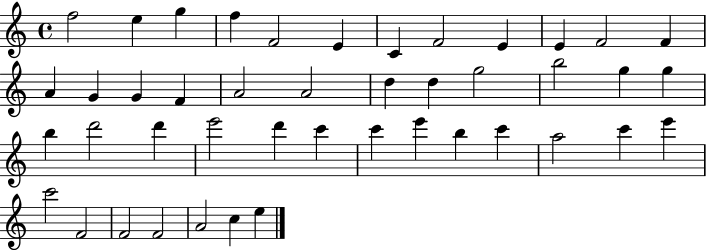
{
  \clef treble
  \time 4/4
  \defaultTimeSignature
  \key c \major
  f''2 e''4 g''4 | f''4 f'2 e'4 | c'4 f'2 e'4 | e'4 f'2 f'4 | \break a'4 g'4 g'4 f'4 | a'2 a'2 | d''4 d''4 g''2 | b''2 g''4 g''4 | \break b''4 d'''2 d'''4 | e'''2 d'''4 c'''4 | c'''4 e'''4 b''4 c'''4 | a''2 c'''4 e'''4 | \break c'''2 f'2 | f'2 f'2 | a'2 c''4 e''4 | \bar "|."
}